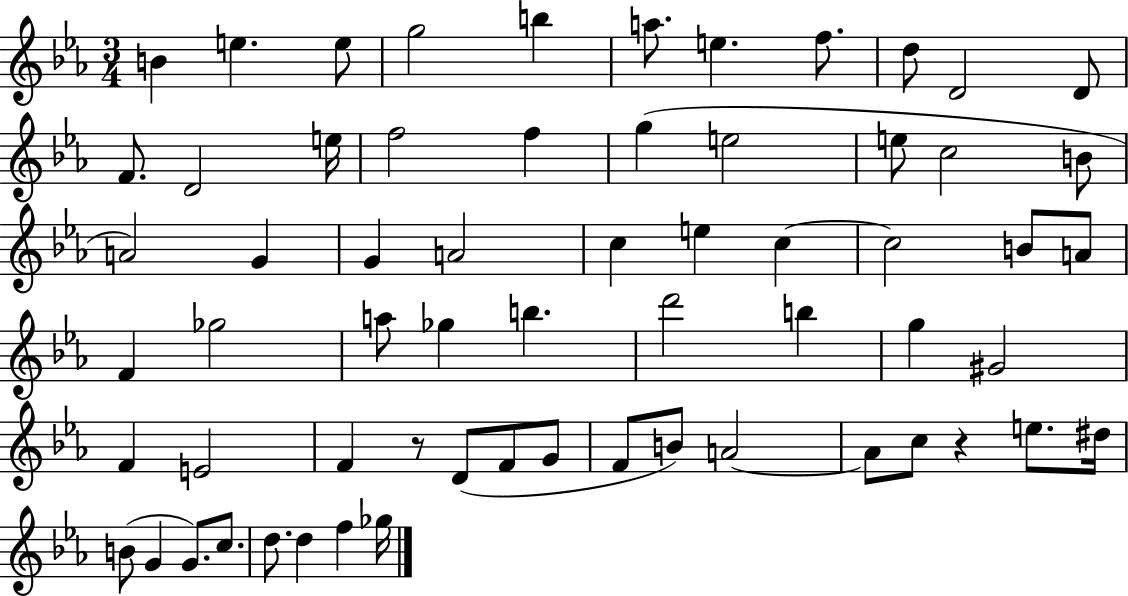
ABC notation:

X:1
T:
M:3/4
L:1/8
K:Eb
=B2 =e3 =e | g4 =b2 | =a3/2 =e3 f3/2 | d D4 D |
F3/2 D4 =e/2 | f4 f2 | (g2 =e4 | =e c4 =B |
=A4) G2 | G2 =A4 | c2 =e2 c2- | c4 =B =A |
F2 _g4 | =a _g2 =b3 | d'4 =b2 | g2 ^G4 |
F2 =E4 | F2 z (D F G | F =B) =A4- | =A c z2 =e3/2 ^d/2 |
(=B G2 G3/2) c3/2 | d3/2 d2 f2 _g/2 |]